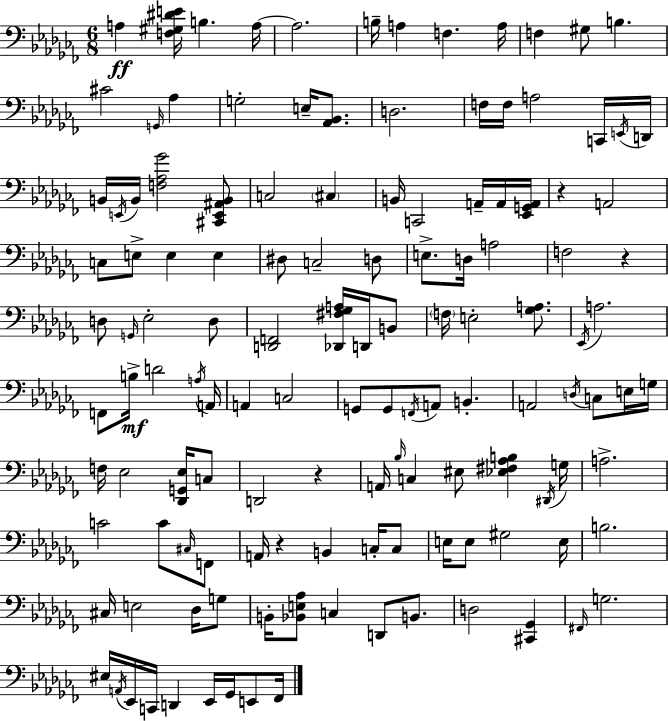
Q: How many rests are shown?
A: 4